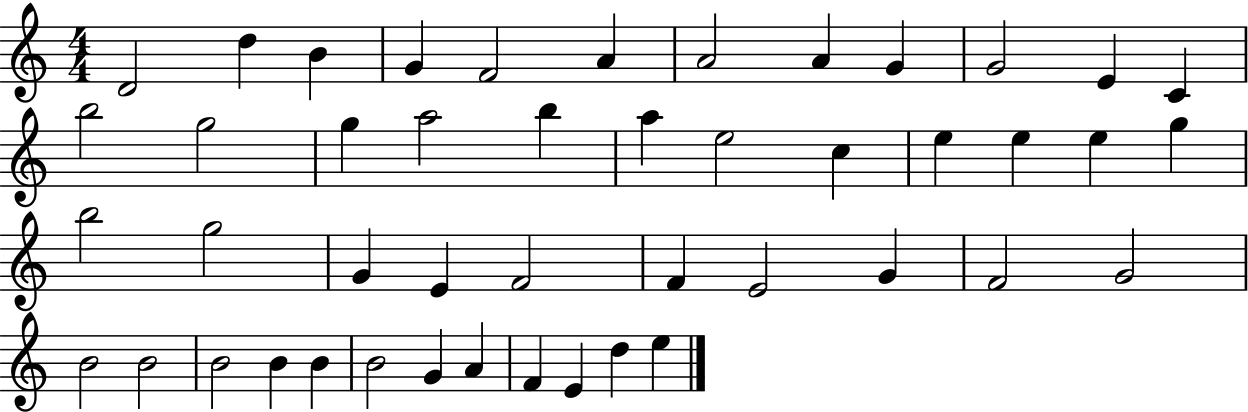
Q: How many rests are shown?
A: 0